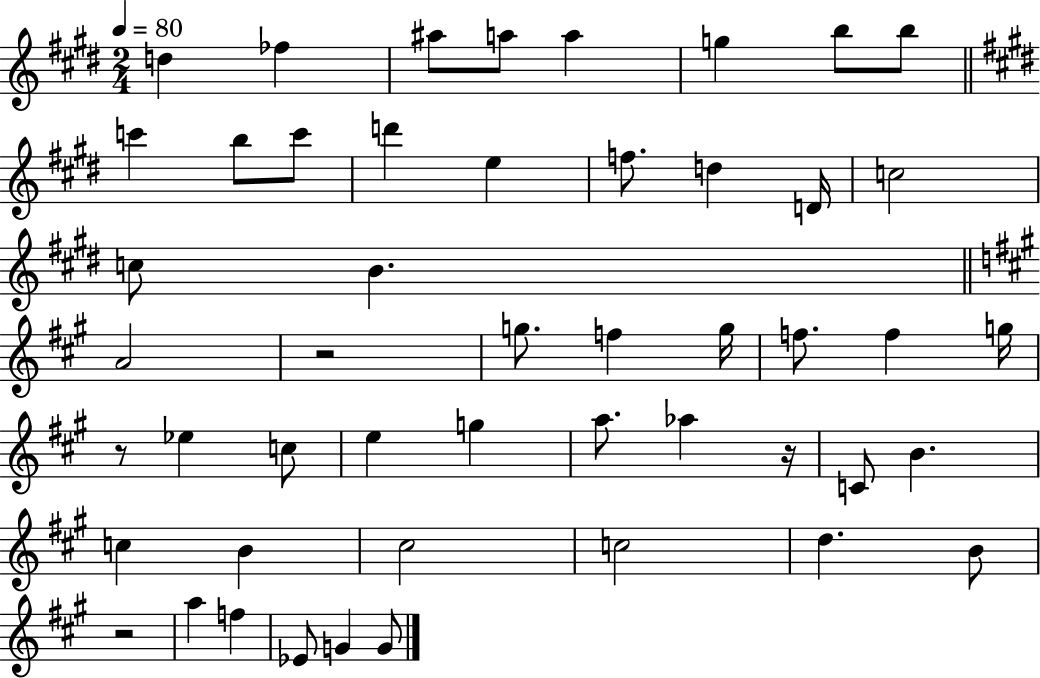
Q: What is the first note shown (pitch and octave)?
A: D5